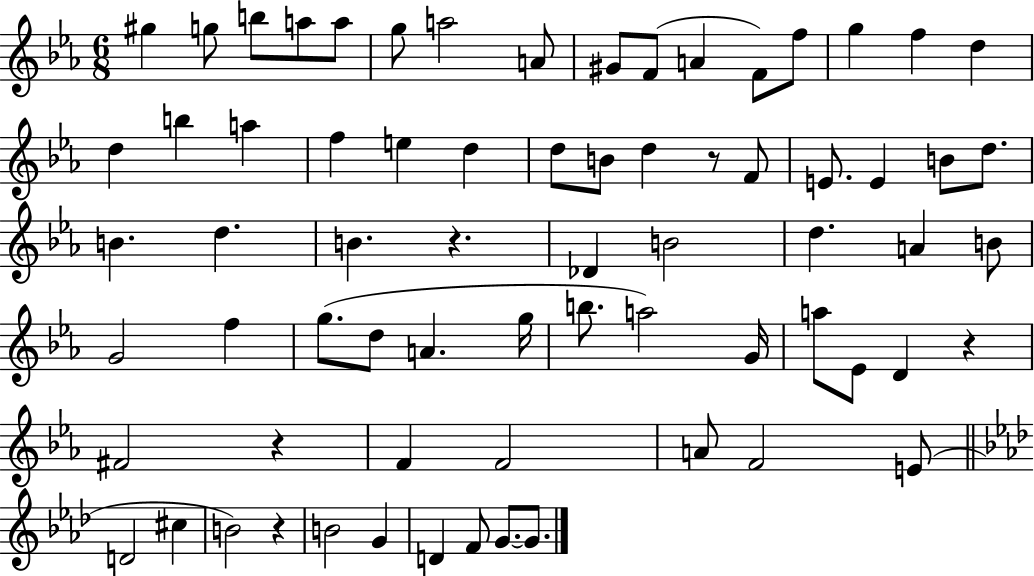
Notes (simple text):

G#5/q G5/e B5/e A5/e A5/e G5/e A5/h A4/e G#4/e F4/e A4/q F4/e F5/e G5/q F5/q D5/q D5/q B5/q A5/q F5/q E5/q D5/q D5/e B4/e D5/q R/e F4/e E4/e. E4/q B4/e D5/e. B4/q. D5/q. B4/q. R/q. Db4/q B4/h D5/q. A4/q B4/e G4/h F5/q G5/e. D5/e A4/q. G5/s B5/e. A5/h G4/s A5/e Eb4/e D4/q R/q F#4/h R/q F4/q F4/h A4/e F4/h E4/e D4/h C#5/q B4/h R/q B4/h G4/q D4/q F4/e G4/e. G4/e.